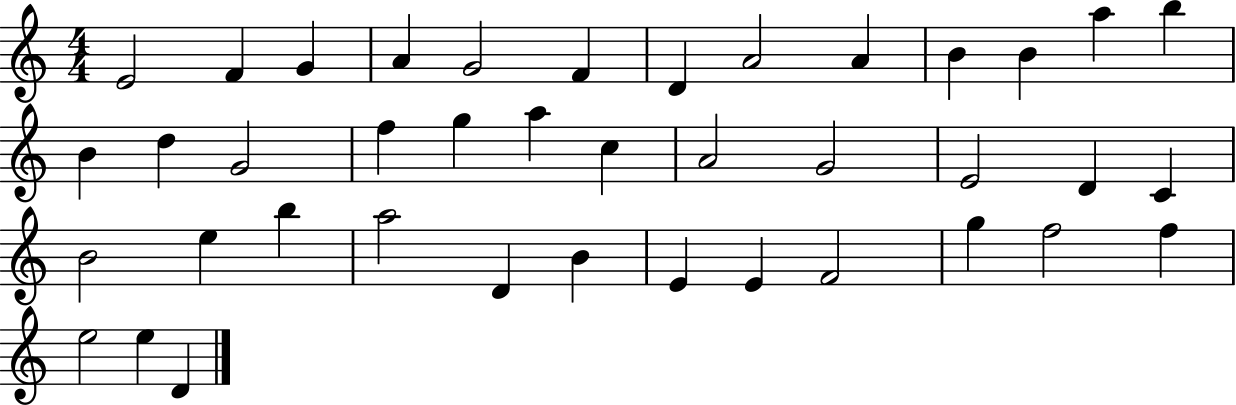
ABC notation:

X:1
T:
M:4/4
L:1/8
K:C
E4 F2 G2 | A2 G4 F2 | D2 A4 A2 | B2 B2 a2 b2 |
B2 d2 G4 | f2 g2 a2 c2 | A4 G4 | E4 D2 C2 |
B4 e2 b2 | a4 D2 B2 | E2 E2 F4 | g2 f4 f2 |
e4 e2 D2 |]